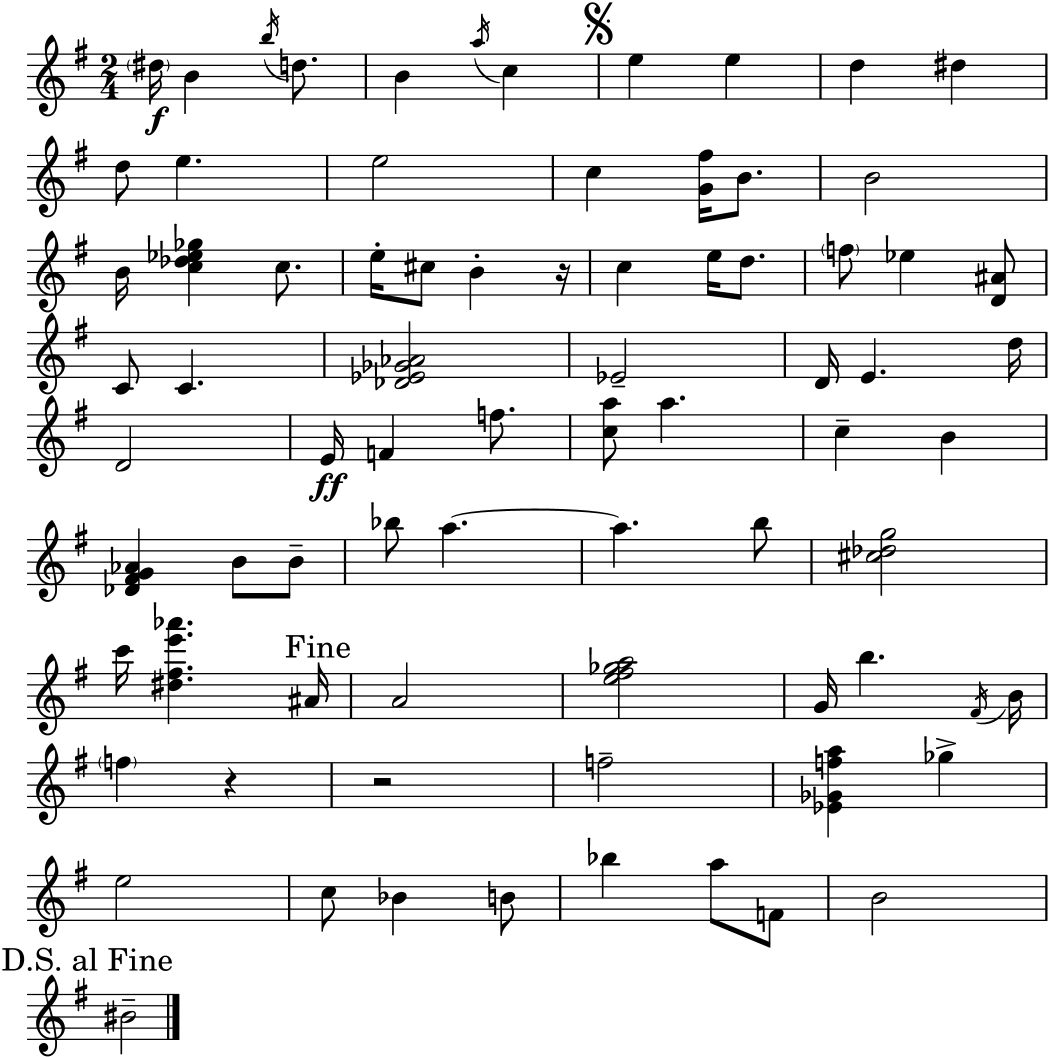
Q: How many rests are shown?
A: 3